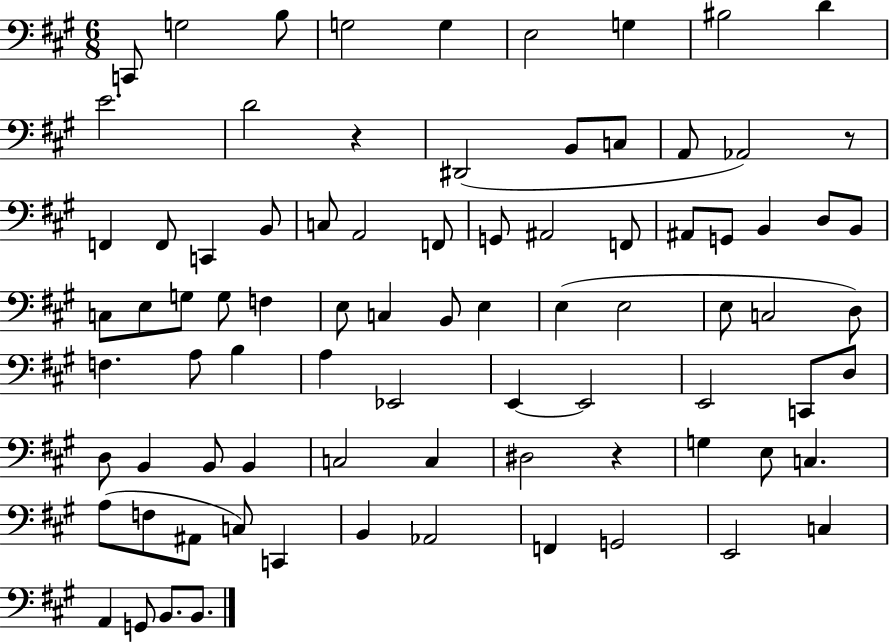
C2/e G3/h B3/e G3/h G3/q E3/h G3/q B#3/h D4/q E4/h. D4/h R/q D#2/h B2/e C3/e A2/e Ab2/h R/e F2/q F2/e C2/q B2/e C3/e A2/h F2/e G2/e A#2/h F2/e A#2/e G2/e B2/q D3/e B2/e C3/e E3/e G3/e G3/e F3/q E3/e C3/q B2/e E3/q E3/q E3/h E3/e C3/h D3/e F3/q. A3/e B3/q A3/q Eb2/h E2/q E2/h E2/h C2/e D3/e D3/e B2/q B2/e B2/q C3/h C3/q D#3/h R/q G3/q E3/e C3/q. A3/e F3/e A#2/e C3/e C2/q B2/q Ab2/h F2/q G2/h E2/h C3/q A2/q G2/e B2/e. B2/e.